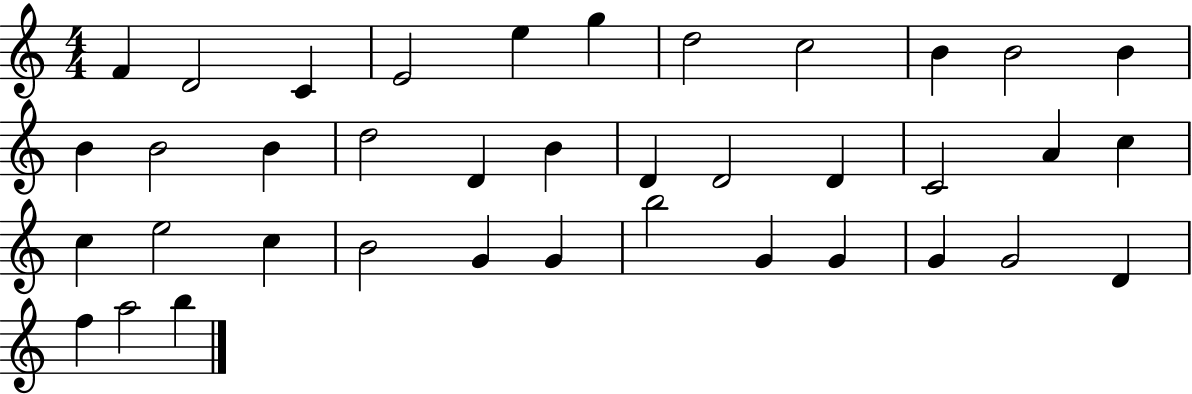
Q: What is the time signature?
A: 4/4